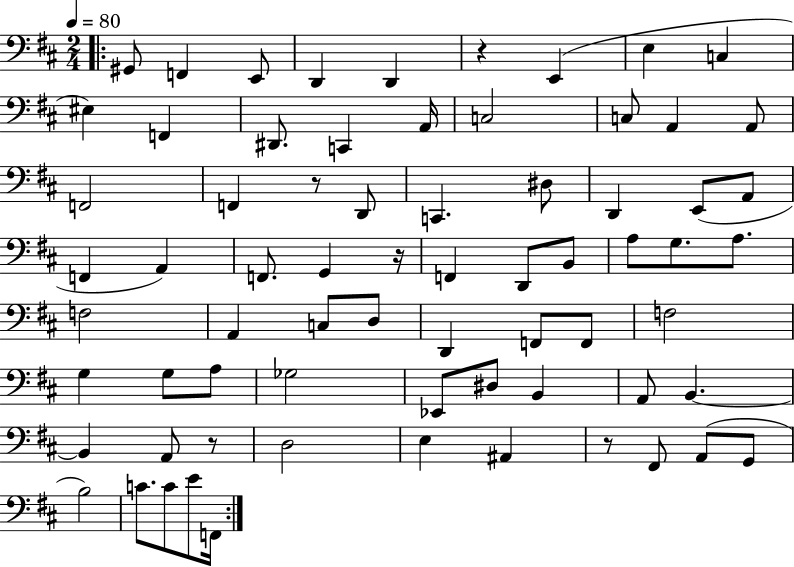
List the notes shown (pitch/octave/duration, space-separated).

G#2/e F2/q E2/e D2/q D2/q R/q E2/q E3/q C3/q E#3/q F2/q D#2/e. C2/q A2/s C3/h C3/e A2/q A2/e F2/h F2/q R/e D2/e C2/q. D#3/e D2/q E2/e A2/e F2/q A2/q F2/e. G2/q R/s F2/q D2/e B2/e A3/e G3/e. A3/e. F3/h A2/q C3/e D3/e D2/q F2/e F2/e F3/h G3/q G3/e A3/e Gb3/h Eb2/e D#3/e B2/q A2/e B2/q. B2/q A2/e R/e D3/h E3/q A#2/q R/e F#2/e A2/e G2/e B3/h C4/e. C4/e E4/e F2/s